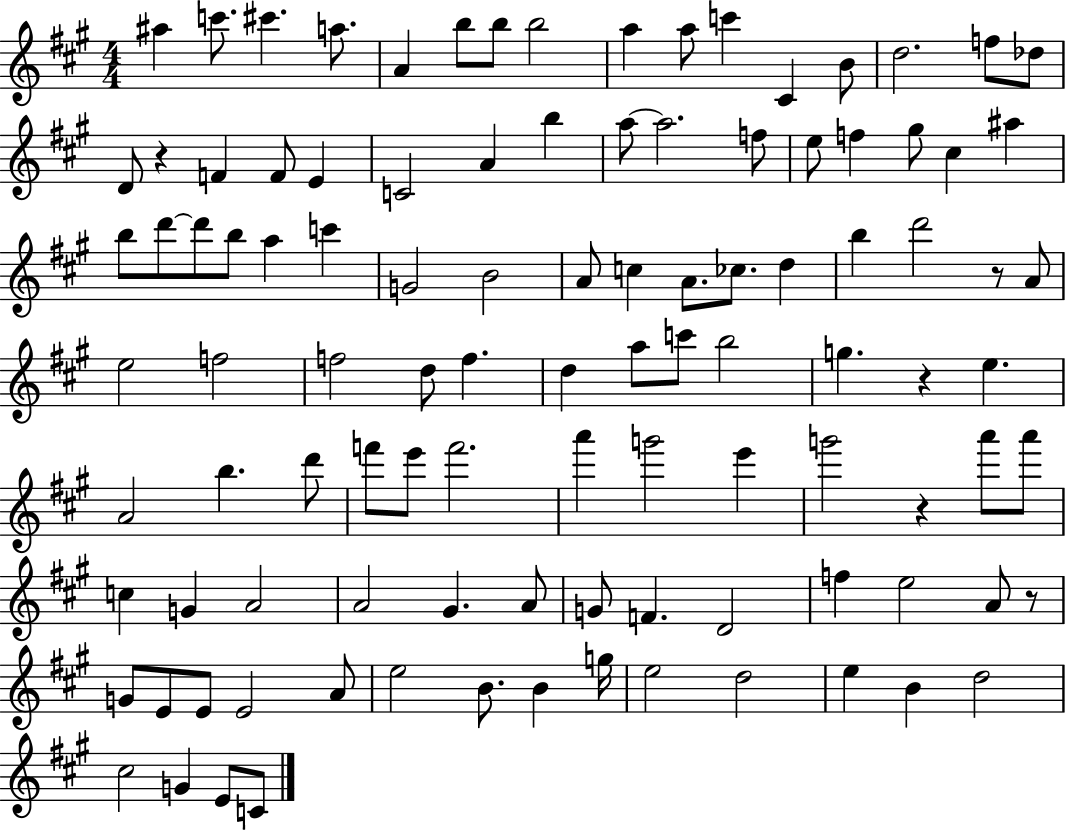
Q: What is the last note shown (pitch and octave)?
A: C4